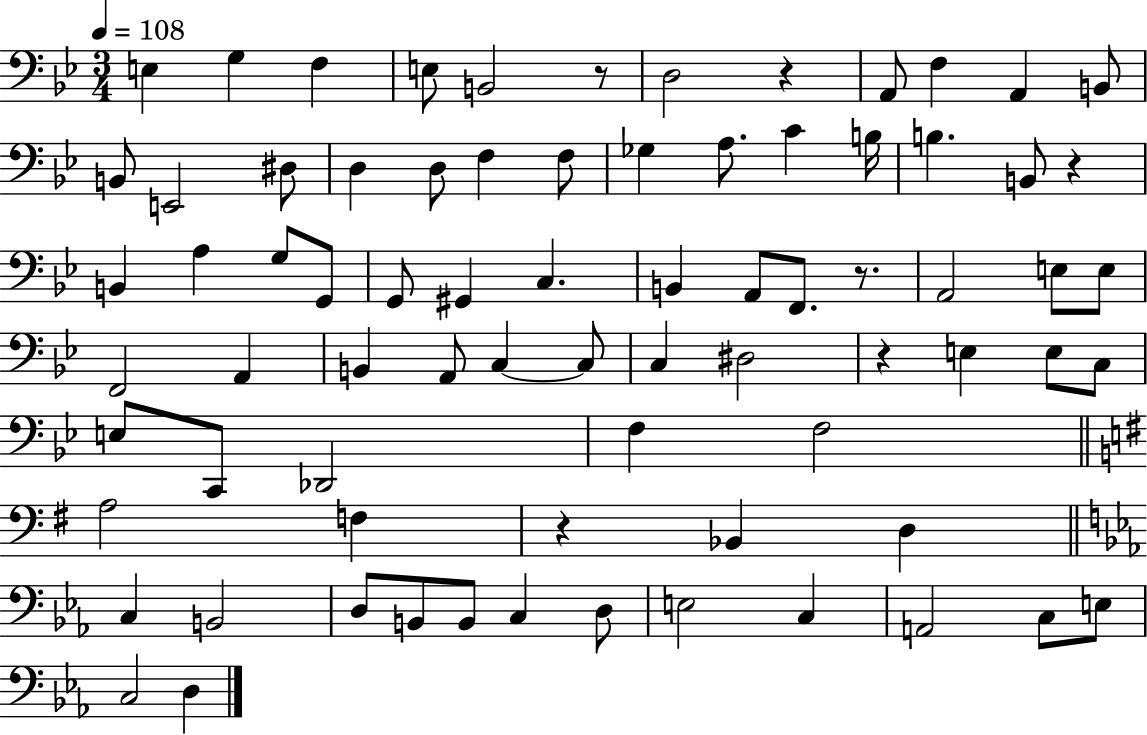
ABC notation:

X:1
T:
M:3/4
L:1/8
Q:1/4=108
K:Bb clef=bass
=E,2 G,2 F,2 | =E, =B,,4 z | D,4 z2 | A,, F,2 A,,2 =B,, |
=B,, =E,,4 ^D, | D,2 D, F,2 F, | _G,2 A,3/2 C2 =B,/2 | =B,3 =B,, z2 |
=B,,2 A,2 G, G,, | G,, ^G,,2 C,3 | =B,,2 A,, F,,3/2 z3/2 | A,,4 =E, =E, |
F,,4 A,,2 | =B,,2 A,, C,2- C, | C,2 ^D,4 | z2 =E,2 =E, C, |
=E, C,, _D,,4 | F,2 F,4 ||
K:G clef=bass
A,4 =F,2 | z2 _B,,2 D,2 ||
K:Eb clef=bass
C,2 =B,,4 | D, =B,, =B,, C,2 D, | =E,4 C,2 | =A,,4 C, =E, |
C,4 D,2 |]